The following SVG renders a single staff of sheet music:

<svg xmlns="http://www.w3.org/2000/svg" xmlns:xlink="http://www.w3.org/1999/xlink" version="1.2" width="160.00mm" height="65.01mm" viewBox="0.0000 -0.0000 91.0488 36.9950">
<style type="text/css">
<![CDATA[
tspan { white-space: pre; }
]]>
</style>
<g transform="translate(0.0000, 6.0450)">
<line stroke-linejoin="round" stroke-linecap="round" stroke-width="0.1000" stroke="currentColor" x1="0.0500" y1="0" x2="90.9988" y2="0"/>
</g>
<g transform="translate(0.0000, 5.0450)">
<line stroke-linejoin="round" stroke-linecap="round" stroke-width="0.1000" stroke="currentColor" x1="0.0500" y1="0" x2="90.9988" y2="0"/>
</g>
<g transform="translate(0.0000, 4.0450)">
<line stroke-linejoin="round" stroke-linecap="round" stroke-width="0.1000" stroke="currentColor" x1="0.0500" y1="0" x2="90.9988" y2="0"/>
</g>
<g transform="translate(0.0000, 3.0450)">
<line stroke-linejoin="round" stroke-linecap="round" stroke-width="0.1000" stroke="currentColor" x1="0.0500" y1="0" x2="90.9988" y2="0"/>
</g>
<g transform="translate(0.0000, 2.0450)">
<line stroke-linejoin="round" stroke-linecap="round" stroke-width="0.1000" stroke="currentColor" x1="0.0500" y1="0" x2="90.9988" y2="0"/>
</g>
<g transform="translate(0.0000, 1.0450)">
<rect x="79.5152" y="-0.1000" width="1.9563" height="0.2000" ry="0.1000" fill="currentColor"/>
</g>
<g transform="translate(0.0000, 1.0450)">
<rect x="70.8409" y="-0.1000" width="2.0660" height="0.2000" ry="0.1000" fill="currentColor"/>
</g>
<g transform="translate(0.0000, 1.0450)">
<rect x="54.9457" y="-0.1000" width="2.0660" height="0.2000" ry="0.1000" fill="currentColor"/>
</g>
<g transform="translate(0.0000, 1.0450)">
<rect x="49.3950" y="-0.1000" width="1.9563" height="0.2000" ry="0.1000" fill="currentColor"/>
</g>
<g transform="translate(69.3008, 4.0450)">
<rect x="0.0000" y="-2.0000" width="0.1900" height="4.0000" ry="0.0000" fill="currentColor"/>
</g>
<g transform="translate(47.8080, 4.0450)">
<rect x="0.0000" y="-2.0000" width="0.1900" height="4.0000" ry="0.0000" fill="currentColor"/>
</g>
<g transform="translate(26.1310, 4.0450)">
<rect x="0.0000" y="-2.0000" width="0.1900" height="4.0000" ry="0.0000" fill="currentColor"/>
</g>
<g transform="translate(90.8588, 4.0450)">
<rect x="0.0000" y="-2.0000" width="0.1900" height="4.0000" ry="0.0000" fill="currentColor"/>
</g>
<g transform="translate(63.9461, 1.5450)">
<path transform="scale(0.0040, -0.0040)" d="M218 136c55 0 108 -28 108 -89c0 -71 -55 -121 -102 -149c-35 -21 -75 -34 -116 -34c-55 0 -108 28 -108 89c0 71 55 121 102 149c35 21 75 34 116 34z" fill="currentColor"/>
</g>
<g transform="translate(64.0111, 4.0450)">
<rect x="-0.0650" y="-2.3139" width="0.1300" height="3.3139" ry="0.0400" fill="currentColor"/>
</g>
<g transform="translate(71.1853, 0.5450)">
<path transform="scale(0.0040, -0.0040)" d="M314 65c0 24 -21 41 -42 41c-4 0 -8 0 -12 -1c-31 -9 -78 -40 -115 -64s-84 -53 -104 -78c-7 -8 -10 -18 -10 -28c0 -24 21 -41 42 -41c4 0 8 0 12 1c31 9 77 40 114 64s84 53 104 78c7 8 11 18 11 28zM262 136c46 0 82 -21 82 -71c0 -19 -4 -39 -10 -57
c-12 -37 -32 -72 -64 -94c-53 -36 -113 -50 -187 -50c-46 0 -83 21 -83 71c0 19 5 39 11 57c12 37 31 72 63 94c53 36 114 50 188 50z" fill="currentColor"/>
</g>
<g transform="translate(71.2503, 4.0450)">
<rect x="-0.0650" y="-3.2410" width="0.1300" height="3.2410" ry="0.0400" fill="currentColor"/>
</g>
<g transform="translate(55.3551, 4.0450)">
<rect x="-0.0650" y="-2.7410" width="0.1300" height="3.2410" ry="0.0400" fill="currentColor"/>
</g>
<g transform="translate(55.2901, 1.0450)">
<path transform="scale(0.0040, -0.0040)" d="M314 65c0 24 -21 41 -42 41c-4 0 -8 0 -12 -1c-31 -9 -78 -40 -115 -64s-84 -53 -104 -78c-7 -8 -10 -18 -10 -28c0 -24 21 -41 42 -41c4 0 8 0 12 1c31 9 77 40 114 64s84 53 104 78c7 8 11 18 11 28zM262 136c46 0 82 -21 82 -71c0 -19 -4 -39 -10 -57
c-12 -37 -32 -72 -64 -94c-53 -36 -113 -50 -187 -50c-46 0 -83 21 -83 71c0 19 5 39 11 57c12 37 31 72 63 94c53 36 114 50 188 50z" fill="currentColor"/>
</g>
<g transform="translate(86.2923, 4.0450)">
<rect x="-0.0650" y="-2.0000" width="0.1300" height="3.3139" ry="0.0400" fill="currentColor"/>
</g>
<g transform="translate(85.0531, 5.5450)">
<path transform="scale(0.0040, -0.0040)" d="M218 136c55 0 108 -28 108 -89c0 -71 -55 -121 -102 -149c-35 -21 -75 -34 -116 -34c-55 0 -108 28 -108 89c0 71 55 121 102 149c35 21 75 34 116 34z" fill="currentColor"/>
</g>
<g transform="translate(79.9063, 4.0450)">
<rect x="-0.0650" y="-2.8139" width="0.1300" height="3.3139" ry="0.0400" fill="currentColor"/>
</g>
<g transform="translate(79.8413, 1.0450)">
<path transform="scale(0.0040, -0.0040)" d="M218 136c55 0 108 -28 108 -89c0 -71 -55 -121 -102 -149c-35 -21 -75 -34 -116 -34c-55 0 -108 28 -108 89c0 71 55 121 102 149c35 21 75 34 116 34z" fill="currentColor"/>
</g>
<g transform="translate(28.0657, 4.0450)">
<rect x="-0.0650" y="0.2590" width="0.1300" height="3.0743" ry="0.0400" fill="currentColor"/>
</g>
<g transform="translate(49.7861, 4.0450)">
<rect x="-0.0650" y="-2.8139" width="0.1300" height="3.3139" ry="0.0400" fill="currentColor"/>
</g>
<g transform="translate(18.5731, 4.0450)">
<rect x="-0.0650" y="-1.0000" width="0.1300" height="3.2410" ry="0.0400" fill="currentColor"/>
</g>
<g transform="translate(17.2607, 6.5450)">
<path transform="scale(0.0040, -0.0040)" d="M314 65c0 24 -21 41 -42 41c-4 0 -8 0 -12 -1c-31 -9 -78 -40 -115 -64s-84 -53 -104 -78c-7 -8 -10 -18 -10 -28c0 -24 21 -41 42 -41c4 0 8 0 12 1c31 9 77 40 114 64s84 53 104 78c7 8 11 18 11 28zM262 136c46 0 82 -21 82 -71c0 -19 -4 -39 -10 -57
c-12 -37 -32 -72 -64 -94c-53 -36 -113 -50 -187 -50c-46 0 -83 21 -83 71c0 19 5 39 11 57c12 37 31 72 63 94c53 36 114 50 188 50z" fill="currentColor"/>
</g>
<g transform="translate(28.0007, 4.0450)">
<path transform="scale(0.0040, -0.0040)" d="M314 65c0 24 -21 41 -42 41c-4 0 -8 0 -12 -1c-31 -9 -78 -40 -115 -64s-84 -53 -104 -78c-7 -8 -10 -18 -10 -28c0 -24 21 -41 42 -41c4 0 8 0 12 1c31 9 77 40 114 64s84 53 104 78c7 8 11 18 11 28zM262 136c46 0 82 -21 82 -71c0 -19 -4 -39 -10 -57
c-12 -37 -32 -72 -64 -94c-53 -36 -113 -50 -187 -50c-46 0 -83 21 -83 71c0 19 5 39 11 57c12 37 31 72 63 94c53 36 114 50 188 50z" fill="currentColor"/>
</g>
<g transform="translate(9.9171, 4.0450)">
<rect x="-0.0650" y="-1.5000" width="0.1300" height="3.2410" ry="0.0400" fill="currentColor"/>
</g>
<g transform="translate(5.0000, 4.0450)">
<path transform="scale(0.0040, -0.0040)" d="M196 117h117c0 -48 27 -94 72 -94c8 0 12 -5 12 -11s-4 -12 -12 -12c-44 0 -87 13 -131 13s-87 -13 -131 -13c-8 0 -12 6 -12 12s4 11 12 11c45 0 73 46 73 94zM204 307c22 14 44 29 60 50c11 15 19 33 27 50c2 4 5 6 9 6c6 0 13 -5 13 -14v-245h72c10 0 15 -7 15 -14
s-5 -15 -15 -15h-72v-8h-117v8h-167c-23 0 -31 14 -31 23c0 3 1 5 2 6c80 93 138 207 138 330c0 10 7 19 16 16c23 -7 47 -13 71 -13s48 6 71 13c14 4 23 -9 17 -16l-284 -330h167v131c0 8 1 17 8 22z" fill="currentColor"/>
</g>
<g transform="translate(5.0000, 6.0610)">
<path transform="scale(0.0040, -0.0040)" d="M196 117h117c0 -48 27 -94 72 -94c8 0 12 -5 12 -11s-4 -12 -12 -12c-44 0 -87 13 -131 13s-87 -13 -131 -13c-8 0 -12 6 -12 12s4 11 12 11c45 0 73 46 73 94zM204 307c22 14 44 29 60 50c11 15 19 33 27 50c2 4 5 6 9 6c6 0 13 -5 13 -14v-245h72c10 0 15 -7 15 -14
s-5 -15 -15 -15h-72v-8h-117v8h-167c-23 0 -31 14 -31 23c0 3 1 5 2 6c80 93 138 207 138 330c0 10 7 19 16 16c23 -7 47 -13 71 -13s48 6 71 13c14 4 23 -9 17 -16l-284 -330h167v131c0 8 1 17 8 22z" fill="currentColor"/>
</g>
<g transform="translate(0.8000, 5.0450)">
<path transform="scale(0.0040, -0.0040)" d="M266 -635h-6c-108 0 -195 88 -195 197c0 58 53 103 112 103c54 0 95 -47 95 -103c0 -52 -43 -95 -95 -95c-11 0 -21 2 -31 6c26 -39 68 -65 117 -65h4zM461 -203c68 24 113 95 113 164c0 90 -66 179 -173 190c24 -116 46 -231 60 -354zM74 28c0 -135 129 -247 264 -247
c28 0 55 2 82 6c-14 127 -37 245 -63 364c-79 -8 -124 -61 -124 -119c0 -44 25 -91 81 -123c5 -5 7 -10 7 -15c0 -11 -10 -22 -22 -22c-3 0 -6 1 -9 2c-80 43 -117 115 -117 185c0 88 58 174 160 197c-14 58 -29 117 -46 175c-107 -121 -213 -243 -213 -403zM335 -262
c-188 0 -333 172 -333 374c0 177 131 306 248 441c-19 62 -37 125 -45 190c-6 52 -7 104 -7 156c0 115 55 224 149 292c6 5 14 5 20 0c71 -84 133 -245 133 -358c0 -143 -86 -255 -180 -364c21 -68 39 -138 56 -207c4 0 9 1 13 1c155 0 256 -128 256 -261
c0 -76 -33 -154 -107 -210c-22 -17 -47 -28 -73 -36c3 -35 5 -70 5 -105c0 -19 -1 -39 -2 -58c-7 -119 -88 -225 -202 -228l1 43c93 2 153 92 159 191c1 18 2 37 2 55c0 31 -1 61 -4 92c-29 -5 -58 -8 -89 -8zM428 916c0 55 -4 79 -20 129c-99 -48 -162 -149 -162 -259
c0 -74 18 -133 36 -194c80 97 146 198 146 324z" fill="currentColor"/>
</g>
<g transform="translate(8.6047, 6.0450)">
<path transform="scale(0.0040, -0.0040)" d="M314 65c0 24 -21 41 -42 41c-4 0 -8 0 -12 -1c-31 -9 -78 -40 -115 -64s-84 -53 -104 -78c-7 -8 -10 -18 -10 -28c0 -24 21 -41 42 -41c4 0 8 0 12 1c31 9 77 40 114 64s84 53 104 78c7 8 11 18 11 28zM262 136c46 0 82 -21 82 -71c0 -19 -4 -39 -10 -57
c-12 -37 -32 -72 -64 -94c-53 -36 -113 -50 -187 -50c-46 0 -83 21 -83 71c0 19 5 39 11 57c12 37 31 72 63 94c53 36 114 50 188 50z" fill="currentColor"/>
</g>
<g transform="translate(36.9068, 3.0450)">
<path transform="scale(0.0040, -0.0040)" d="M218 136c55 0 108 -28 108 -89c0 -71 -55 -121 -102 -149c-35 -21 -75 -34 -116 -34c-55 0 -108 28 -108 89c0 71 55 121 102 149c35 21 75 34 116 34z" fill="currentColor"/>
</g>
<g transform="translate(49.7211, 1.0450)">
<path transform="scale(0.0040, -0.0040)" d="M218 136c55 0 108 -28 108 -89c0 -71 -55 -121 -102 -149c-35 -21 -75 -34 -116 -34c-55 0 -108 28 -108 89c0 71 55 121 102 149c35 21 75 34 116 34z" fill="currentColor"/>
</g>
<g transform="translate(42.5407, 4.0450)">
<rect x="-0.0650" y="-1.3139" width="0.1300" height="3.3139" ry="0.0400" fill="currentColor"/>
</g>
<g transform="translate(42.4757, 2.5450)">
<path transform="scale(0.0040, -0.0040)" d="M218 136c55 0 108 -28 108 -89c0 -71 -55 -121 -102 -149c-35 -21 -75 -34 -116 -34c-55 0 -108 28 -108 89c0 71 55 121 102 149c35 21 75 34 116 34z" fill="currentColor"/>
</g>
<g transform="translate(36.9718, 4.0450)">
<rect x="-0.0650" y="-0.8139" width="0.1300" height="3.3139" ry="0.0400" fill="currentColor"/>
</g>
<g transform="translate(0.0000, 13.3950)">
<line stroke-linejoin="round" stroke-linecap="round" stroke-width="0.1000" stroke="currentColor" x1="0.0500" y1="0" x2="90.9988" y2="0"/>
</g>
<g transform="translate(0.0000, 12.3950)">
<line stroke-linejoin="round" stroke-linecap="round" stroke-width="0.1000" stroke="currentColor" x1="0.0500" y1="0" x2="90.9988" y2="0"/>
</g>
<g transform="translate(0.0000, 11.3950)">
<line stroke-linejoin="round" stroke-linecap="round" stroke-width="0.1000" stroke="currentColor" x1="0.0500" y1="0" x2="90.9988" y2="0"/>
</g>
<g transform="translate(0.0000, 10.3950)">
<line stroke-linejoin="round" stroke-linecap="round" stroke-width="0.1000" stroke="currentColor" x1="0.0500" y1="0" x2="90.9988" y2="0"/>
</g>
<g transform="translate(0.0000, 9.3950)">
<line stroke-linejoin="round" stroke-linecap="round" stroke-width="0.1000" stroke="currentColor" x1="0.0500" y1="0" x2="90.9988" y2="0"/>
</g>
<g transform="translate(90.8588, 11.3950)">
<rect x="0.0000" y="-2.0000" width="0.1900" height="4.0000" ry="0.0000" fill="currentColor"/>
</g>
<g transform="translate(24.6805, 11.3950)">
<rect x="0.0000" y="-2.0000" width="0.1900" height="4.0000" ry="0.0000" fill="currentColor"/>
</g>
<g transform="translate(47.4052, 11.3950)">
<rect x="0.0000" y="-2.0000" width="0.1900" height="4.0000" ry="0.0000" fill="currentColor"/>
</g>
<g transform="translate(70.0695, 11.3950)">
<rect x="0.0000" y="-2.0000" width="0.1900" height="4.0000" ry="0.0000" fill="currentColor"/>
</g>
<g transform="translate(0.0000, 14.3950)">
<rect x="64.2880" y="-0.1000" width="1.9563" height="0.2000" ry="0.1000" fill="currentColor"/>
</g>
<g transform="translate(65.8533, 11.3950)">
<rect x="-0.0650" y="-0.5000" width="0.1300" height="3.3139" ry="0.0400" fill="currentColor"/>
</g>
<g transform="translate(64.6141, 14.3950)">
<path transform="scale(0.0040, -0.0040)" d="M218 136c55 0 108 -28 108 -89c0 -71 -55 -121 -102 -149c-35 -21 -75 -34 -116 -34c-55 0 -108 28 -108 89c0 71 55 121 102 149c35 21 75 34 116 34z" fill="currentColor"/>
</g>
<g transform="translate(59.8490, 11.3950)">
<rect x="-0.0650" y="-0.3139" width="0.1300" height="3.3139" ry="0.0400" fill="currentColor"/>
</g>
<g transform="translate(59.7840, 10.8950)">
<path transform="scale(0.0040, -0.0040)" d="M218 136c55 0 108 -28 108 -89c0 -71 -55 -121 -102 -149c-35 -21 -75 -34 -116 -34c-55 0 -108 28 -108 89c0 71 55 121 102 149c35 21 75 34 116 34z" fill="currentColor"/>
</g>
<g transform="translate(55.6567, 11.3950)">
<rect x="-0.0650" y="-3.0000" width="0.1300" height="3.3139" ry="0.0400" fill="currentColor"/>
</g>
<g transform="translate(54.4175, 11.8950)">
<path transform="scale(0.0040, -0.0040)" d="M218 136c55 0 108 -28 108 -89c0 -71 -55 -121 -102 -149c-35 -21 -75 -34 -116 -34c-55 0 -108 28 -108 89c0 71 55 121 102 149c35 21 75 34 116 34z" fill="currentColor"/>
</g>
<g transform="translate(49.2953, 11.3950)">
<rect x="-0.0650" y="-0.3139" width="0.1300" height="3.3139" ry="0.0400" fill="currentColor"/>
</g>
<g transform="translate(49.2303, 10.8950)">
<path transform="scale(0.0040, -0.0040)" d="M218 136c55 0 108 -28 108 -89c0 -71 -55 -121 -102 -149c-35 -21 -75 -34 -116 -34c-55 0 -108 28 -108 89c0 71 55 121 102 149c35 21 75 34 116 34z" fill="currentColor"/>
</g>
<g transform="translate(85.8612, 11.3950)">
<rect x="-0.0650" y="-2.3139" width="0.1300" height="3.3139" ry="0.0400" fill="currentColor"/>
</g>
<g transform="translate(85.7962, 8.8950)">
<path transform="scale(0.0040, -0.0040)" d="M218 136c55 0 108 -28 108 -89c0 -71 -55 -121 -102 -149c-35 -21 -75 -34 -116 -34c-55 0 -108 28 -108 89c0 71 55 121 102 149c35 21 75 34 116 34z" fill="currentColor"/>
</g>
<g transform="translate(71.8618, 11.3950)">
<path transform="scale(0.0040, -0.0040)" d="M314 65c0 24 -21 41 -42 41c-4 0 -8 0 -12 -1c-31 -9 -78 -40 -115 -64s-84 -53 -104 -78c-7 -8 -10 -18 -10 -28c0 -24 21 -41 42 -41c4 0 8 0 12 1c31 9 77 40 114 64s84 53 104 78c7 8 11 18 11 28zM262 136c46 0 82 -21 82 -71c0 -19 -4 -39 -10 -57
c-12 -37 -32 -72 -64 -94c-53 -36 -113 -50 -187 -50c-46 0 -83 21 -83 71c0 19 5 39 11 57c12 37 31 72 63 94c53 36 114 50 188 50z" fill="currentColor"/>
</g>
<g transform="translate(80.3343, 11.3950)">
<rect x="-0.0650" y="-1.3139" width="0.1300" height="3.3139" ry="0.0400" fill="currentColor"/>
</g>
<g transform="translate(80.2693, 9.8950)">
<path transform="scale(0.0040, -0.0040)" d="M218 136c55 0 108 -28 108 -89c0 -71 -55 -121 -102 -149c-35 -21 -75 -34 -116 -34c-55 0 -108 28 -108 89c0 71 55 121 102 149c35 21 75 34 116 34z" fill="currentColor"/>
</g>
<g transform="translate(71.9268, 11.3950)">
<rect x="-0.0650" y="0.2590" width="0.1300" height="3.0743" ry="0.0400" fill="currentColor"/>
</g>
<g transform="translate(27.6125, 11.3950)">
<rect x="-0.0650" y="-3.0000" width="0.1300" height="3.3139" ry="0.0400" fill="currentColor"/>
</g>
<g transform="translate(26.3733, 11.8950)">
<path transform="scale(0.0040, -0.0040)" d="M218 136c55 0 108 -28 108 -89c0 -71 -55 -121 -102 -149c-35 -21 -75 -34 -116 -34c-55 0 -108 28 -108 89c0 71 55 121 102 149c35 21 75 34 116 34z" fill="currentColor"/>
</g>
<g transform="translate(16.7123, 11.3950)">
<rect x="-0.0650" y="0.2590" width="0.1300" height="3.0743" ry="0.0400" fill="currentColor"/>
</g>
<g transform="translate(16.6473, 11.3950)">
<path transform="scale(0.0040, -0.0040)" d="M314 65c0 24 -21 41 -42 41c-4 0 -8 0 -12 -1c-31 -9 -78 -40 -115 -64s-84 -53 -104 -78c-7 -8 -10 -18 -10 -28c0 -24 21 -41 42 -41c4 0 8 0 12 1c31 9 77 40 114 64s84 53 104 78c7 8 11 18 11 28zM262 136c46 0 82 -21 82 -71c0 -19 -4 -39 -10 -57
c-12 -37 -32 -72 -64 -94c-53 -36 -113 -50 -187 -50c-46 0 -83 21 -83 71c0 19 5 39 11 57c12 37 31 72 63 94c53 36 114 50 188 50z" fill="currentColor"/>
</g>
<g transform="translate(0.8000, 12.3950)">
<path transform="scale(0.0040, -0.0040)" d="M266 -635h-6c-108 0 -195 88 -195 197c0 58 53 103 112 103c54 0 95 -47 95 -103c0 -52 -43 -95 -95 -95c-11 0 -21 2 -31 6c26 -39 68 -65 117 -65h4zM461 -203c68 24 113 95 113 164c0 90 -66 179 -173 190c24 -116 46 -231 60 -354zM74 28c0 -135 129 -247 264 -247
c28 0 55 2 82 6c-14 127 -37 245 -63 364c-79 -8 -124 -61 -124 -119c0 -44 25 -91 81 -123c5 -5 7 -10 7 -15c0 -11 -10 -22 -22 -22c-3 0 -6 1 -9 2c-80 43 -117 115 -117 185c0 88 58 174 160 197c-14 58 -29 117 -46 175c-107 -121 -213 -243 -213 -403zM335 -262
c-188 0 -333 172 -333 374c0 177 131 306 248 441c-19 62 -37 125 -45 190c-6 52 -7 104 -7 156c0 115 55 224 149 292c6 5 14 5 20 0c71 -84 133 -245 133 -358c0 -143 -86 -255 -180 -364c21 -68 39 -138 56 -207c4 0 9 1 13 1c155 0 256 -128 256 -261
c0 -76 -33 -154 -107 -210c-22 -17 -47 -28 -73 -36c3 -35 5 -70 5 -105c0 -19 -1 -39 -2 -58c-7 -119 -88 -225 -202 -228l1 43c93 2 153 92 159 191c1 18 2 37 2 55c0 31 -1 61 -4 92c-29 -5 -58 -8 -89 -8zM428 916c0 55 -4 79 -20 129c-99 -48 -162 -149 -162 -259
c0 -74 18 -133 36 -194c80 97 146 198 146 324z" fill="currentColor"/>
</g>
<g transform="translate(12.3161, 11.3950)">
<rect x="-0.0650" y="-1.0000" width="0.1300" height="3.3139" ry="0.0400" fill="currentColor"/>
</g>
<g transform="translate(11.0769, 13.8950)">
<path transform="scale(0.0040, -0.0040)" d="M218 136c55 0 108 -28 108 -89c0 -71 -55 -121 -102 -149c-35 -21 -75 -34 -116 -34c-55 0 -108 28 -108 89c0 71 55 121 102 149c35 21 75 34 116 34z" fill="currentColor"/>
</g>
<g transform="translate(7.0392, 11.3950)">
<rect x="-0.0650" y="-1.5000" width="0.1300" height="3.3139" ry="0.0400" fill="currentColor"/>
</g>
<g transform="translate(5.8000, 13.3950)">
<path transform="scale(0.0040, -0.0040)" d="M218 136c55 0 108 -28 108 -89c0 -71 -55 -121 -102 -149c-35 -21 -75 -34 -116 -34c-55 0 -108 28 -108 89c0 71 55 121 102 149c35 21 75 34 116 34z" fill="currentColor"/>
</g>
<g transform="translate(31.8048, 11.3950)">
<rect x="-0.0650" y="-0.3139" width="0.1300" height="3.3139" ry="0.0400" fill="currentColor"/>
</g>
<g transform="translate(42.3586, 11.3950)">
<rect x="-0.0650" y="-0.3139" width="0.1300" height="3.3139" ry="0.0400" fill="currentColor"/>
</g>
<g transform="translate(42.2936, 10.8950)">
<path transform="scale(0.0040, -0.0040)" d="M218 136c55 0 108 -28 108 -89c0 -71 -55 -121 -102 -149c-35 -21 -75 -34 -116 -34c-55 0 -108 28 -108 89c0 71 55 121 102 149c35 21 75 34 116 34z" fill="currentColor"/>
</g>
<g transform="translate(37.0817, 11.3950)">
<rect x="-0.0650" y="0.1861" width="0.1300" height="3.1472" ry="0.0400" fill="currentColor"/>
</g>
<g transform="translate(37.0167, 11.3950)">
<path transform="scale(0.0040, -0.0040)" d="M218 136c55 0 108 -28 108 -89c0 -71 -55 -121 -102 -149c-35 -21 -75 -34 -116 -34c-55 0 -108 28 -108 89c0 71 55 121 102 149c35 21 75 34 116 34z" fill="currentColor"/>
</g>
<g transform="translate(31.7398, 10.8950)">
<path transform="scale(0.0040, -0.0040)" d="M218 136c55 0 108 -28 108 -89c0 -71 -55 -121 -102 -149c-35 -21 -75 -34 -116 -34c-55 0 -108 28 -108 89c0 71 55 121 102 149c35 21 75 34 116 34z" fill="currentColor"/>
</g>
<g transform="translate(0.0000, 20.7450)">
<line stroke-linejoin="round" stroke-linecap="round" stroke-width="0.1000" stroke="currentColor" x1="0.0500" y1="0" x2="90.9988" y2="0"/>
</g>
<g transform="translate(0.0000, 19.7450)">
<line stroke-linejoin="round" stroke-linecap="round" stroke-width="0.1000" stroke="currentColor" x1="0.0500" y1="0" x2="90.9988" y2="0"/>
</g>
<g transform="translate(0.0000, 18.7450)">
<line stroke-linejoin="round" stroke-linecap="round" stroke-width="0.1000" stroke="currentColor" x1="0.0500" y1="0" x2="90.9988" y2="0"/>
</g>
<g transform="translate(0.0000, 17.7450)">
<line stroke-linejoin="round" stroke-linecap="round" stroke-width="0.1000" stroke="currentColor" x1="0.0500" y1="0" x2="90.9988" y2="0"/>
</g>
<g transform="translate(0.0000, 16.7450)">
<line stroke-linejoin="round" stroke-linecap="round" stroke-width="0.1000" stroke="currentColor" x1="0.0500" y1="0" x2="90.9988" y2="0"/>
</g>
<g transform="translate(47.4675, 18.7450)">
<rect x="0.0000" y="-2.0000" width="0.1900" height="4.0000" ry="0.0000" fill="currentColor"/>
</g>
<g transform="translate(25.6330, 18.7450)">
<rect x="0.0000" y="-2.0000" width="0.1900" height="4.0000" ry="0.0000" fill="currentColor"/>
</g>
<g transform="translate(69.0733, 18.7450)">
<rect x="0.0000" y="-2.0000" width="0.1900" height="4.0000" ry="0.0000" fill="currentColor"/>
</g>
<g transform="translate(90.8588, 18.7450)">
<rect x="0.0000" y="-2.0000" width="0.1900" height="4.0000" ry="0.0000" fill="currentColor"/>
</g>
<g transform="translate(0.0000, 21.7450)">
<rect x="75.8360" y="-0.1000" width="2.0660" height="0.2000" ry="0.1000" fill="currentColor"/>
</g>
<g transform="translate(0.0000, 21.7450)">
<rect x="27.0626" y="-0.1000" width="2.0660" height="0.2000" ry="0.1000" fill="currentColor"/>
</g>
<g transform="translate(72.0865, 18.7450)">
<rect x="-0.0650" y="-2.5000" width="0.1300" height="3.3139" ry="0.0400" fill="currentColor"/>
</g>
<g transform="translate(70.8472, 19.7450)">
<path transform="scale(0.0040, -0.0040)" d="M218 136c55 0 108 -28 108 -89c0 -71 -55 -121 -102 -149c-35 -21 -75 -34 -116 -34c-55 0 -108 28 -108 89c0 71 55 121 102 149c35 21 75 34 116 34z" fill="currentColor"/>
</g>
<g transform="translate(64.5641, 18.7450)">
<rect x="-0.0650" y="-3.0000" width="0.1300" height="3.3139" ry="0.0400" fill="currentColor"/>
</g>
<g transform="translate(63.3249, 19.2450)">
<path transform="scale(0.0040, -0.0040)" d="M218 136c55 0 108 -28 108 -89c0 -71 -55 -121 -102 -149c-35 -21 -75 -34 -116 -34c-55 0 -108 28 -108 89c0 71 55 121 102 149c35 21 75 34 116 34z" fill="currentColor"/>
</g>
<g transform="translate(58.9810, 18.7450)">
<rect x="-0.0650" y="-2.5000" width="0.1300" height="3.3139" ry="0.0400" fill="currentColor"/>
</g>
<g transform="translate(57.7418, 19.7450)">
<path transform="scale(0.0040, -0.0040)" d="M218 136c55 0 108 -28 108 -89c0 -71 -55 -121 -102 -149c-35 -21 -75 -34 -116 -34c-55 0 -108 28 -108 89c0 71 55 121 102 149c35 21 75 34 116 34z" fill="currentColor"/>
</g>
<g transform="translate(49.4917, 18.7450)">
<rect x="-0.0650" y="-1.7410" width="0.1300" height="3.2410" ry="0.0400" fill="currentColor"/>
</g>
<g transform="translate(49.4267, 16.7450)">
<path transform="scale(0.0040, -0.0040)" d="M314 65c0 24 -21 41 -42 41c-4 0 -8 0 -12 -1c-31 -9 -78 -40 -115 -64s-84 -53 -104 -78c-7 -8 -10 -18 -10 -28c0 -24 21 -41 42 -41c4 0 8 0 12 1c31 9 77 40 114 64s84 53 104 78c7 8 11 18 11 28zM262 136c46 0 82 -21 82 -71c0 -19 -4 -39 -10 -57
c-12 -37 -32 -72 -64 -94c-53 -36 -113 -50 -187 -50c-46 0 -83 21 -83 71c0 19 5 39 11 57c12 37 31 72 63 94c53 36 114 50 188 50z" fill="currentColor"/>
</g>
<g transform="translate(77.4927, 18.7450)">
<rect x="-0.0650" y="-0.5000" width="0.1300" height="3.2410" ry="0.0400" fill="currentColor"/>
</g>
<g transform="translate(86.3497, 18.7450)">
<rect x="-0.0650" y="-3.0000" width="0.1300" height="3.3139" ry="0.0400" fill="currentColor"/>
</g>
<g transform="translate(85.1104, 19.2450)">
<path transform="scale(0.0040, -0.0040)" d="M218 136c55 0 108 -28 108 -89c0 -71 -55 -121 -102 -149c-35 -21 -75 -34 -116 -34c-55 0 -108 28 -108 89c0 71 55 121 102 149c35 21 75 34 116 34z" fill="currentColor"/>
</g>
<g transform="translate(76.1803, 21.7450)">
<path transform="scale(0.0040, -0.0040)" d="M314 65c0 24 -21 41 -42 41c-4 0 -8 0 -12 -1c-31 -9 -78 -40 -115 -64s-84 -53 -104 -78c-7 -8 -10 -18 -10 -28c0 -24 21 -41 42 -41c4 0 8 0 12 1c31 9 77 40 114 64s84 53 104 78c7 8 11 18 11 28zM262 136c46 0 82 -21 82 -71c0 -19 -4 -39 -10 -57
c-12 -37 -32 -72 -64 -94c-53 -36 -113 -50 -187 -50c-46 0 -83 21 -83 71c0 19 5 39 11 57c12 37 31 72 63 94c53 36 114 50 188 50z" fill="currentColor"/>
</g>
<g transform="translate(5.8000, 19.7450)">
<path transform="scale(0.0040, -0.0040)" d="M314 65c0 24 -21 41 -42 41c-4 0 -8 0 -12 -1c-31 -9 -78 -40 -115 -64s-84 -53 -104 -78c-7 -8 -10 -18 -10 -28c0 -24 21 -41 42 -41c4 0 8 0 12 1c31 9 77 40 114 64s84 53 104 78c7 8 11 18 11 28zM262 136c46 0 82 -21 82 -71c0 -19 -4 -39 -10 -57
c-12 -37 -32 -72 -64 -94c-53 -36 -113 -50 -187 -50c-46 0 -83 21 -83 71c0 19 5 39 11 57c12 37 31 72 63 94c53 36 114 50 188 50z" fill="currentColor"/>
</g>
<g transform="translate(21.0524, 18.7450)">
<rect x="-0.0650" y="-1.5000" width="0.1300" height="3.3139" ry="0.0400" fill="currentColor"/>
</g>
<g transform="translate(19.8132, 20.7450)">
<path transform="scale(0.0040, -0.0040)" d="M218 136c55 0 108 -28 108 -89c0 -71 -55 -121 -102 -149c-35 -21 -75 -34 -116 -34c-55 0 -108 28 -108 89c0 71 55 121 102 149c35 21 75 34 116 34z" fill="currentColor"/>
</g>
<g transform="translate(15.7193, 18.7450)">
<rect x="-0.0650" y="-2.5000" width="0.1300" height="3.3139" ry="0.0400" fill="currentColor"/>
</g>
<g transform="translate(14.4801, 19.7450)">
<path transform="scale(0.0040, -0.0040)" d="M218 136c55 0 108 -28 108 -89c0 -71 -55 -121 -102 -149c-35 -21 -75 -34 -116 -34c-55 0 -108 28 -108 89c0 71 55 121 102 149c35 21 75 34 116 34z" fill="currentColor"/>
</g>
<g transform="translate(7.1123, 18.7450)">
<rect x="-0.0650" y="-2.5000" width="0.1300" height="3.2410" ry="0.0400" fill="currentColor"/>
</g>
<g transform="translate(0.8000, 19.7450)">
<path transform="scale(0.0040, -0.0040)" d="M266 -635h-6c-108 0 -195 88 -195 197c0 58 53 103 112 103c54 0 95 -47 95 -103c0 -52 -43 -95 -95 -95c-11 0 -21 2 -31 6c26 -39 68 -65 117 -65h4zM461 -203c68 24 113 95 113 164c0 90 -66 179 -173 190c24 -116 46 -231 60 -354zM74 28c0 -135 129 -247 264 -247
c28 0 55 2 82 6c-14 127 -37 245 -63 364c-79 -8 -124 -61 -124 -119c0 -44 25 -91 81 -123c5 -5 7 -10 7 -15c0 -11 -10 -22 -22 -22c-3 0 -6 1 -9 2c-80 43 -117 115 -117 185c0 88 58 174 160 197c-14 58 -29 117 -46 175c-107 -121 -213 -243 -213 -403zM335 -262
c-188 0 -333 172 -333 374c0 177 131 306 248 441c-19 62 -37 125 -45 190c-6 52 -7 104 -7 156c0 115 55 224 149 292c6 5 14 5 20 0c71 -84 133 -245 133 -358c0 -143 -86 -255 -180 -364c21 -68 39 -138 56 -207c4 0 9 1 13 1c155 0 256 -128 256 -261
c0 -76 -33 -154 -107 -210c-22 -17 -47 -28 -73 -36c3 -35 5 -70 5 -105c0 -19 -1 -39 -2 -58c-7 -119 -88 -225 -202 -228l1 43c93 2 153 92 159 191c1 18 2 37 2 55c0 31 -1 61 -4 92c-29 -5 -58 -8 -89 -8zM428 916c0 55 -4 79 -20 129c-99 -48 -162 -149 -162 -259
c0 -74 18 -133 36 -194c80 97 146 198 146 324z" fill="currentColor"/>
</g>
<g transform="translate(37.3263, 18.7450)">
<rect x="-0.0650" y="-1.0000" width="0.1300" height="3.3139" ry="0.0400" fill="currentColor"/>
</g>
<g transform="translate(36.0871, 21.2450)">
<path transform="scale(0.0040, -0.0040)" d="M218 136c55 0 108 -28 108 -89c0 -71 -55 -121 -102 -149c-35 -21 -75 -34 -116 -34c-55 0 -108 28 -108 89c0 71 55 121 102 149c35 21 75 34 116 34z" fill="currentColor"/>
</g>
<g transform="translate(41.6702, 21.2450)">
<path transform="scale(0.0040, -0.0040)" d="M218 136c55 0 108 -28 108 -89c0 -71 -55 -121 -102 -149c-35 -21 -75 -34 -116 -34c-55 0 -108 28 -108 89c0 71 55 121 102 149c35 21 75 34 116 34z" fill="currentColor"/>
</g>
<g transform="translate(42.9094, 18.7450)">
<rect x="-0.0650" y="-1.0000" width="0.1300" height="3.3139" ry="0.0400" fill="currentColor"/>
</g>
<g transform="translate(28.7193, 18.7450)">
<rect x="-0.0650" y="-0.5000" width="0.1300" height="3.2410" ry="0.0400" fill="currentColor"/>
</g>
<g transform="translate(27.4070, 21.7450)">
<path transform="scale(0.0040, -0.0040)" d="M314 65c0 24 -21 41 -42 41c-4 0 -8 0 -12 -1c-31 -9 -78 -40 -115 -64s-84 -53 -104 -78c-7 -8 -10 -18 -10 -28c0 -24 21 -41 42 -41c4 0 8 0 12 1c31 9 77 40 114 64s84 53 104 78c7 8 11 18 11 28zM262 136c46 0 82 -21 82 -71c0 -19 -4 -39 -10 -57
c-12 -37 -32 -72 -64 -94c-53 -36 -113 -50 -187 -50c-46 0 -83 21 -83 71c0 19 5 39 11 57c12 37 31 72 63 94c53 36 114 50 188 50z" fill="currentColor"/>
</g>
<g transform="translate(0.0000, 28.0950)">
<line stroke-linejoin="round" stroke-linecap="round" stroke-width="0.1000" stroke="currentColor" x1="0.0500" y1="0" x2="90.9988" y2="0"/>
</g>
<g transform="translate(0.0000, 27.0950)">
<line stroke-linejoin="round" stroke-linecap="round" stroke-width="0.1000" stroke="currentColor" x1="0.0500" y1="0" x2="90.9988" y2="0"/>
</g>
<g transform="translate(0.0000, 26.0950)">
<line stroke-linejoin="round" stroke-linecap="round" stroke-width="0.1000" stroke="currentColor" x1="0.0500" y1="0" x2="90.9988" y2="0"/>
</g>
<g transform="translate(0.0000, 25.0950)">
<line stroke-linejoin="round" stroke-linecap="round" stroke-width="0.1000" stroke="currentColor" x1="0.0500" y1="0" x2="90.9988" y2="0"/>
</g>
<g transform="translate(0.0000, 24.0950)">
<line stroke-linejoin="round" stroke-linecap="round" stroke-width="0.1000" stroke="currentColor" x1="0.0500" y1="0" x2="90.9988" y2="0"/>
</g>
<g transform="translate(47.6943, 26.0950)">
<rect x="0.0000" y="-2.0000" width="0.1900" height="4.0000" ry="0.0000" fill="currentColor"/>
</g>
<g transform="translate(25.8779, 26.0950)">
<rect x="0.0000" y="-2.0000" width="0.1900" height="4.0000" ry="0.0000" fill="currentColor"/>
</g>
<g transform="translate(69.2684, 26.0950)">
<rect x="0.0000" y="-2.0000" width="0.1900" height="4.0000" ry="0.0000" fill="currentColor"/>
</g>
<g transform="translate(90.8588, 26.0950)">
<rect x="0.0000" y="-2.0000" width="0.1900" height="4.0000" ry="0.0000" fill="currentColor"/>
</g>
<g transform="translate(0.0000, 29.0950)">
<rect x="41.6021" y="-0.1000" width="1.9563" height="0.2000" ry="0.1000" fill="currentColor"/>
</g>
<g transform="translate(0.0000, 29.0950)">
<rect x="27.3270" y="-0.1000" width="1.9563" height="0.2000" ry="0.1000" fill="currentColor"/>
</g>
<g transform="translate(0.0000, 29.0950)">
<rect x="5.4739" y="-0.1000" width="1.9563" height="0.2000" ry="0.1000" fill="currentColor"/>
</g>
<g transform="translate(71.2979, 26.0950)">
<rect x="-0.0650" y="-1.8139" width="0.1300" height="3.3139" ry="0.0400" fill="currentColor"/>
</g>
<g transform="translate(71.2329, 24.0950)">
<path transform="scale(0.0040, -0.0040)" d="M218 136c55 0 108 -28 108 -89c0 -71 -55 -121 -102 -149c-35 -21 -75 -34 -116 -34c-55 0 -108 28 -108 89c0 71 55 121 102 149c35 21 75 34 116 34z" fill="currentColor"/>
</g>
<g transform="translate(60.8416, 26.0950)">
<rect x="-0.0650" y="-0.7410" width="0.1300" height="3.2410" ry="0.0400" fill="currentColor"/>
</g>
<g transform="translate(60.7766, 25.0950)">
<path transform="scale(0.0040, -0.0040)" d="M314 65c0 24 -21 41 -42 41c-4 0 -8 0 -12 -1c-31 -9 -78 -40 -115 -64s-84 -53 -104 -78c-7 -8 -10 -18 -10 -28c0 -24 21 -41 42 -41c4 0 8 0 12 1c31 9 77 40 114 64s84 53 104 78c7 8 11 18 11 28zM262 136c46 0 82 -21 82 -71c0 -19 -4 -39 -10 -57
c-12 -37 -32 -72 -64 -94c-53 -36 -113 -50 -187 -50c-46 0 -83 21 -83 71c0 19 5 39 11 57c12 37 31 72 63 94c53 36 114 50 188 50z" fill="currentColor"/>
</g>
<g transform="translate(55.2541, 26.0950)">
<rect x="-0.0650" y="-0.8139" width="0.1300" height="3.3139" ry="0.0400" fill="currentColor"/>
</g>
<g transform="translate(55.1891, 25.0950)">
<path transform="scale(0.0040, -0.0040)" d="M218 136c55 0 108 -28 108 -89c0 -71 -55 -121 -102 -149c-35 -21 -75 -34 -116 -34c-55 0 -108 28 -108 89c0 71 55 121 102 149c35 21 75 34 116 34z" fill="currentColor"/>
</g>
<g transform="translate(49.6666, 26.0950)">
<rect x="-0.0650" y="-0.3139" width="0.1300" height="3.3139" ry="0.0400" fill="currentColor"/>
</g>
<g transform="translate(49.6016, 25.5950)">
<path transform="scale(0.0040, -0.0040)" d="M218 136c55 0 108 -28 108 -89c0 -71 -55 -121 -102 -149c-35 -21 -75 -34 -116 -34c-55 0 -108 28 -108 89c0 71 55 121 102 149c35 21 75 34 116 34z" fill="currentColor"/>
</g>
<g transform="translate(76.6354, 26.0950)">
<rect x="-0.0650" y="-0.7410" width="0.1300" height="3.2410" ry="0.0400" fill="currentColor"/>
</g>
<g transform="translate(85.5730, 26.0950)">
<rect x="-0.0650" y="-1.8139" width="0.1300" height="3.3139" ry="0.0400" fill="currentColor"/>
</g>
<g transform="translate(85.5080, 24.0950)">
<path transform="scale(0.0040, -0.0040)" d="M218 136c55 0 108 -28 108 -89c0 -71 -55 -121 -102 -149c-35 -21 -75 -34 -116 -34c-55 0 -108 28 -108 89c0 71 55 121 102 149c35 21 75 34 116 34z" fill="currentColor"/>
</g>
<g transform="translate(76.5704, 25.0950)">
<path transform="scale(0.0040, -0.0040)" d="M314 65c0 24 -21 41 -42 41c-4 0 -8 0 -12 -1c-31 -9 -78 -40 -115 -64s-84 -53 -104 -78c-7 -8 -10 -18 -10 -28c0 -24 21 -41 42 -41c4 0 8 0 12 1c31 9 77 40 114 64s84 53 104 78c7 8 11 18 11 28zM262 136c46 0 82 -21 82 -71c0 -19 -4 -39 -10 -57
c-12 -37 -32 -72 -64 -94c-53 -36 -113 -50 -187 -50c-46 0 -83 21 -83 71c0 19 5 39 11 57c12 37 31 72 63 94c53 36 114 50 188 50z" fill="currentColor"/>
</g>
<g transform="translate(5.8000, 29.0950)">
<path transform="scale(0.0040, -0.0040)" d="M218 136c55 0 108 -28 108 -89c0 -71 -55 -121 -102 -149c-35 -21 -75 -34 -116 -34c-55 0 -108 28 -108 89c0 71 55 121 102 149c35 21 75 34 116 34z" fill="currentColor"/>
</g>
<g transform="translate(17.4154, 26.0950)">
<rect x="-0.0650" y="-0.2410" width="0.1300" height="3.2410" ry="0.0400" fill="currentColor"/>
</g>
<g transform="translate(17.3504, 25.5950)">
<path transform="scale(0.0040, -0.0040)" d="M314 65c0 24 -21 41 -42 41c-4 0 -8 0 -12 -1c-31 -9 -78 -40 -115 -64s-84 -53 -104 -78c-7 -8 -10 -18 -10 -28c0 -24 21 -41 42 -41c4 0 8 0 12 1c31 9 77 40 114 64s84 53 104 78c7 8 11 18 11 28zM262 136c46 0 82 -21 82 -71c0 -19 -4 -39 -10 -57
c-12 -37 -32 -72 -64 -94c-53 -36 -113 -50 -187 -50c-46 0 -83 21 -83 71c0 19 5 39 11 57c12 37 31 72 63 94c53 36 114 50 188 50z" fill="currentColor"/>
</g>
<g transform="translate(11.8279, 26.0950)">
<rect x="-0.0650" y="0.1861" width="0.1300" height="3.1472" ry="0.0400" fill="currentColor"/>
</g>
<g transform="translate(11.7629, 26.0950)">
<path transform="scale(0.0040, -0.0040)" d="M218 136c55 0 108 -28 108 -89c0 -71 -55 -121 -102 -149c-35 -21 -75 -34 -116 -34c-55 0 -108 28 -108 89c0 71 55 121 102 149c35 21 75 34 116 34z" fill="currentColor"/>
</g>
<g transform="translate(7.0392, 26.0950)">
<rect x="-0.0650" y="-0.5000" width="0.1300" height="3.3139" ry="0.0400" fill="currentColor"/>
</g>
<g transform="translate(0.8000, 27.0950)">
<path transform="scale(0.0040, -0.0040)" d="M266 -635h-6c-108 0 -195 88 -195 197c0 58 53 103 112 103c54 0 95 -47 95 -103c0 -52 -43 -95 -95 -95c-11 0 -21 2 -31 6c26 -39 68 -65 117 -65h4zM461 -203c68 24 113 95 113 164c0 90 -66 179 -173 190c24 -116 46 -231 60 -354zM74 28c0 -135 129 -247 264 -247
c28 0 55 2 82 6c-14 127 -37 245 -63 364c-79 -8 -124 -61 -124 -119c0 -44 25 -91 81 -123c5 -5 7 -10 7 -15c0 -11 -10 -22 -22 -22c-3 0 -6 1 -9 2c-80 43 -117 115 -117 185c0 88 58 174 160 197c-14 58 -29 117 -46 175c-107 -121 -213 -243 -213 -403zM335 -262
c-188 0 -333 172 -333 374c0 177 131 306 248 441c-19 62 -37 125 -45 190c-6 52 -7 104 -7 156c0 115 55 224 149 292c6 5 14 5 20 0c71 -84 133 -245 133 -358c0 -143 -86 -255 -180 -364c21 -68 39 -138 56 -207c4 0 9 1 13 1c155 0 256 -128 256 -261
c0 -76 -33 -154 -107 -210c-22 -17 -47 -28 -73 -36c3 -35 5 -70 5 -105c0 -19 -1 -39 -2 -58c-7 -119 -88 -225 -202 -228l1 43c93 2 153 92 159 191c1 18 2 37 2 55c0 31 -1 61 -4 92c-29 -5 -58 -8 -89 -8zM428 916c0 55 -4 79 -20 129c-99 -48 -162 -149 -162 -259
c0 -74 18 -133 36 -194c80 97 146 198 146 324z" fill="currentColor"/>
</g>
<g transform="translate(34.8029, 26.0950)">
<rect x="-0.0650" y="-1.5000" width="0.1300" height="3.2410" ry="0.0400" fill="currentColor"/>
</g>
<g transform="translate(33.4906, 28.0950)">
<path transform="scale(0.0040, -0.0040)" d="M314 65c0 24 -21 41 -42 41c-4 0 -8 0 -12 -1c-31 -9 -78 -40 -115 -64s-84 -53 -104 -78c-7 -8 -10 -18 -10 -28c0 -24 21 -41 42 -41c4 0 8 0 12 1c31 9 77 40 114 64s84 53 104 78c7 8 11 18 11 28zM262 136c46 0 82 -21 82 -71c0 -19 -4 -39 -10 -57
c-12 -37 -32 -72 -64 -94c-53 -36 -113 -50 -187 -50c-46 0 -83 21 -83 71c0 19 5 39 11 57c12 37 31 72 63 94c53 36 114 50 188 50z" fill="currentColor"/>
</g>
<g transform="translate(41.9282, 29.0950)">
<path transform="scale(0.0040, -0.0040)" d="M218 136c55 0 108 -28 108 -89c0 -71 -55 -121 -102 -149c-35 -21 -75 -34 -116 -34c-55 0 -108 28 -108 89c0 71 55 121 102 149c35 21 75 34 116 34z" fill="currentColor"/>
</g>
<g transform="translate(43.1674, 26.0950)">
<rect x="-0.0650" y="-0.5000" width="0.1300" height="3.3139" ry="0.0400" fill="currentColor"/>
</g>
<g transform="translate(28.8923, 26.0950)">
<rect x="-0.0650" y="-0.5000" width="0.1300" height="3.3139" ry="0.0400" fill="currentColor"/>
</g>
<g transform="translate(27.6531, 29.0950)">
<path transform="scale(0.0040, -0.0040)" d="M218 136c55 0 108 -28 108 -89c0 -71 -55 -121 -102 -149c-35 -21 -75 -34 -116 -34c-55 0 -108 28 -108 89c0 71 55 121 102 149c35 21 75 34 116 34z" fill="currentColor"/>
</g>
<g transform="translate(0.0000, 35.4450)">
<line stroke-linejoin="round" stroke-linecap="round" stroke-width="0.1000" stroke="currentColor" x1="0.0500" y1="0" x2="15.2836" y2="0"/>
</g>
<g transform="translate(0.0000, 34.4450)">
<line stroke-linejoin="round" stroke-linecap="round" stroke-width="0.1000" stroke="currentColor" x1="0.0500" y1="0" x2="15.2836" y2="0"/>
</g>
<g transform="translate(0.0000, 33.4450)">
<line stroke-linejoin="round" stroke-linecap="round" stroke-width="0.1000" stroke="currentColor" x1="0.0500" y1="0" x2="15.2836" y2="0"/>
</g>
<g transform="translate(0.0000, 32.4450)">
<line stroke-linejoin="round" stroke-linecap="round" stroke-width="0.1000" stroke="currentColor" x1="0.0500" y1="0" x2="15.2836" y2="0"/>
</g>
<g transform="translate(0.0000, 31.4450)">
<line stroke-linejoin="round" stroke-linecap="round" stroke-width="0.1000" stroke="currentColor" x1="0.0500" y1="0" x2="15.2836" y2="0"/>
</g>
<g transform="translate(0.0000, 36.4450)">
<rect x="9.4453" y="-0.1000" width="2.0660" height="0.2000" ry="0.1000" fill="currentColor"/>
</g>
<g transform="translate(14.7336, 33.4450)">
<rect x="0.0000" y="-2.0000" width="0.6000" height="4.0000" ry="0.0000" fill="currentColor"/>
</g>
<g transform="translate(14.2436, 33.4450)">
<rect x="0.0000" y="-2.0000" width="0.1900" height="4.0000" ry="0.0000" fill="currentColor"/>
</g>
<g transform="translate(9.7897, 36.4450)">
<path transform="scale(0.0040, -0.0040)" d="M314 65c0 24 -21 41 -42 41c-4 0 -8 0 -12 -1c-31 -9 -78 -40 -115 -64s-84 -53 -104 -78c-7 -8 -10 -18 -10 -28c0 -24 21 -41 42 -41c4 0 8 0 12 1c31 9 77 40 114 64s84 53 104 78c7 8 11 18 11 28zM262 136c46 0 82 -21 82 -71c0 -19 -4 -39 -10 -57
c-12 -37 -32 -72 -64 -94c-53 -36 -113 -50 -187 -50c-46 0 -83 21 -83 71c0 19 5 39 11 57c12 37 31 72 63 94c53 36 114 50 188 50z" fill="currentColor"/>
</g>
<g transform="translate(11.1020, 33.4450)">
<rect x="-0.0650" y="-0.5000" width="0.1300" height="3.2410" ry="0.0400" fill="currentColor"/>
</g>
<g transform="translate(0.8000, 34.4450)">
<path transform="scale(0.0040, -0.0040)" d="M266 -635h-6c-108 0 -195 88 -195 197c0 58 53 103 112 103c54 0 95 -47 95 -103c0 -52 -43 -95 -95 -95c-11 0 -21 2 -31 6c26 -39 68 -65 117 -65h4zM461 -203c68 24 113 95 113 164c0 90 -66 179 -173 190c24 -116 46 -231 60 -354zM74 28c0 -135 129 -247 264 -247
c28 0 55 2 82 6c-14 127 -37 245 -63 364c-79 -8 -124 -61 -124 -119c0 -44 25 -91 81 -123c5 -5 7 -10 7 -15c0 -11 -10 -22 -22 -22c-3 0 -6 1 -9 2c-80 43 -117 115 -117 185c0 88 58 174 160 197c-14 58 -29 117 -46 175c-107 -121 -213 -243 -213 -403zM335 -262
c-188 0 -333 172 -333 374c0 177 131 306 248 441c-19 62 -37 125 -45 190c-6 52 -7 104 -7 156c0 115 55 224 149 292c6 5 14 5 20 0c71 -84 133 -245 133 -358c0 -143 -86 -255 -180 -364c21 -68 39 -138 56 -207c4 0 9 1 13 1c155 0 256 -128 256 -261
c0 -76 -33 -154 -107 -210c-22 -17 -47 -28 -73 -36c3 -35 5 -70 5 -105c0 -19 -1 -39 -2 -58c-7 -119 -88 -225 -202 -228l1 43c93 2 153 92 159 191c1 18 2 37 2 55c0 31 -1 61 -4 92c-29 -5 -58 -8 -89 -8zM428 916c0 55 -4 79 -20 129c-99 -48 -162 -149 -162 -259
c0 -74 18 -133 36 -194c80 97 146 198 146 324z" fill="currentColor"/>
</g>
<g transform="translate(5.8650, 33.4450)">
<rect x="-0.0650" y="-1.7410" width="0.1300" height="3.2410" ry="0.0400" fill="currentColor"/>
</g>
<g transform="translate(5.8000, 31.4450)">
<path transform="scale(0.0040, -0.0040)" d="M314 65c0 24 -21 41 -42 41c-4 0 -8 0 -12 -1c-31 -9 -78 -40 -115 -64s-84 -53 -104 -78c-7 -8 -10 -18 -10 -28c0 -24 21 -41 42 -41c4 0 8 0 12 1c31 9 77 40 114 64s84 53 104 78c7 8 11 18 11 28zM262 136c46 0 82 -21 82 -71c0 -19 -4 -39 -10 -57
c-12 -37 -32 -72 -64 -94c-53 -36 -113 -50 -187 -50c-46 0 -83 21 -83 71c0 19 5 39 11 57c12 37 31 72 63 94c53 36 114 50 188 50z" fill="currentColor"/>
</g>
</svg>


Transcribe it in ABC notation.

X:1
T:
M:4/4
L:1/8
K:C
E4 D4 | B4 d2 e2 | a2 a4 g2 | b4 a2 F2 |
E2 D2 B4 | A2 c2 B2 c2 | c2 A2 c2 C2 | B4 e2 g2 |
G4 G2 E2 | C4 D2 D2 | f4 G2 A2 | G2 C4 A2 |
C2 B2 c4 | C2 E4 C2 | c2 d2 d4 | f2 d4 f2 |
f4 C4 |]